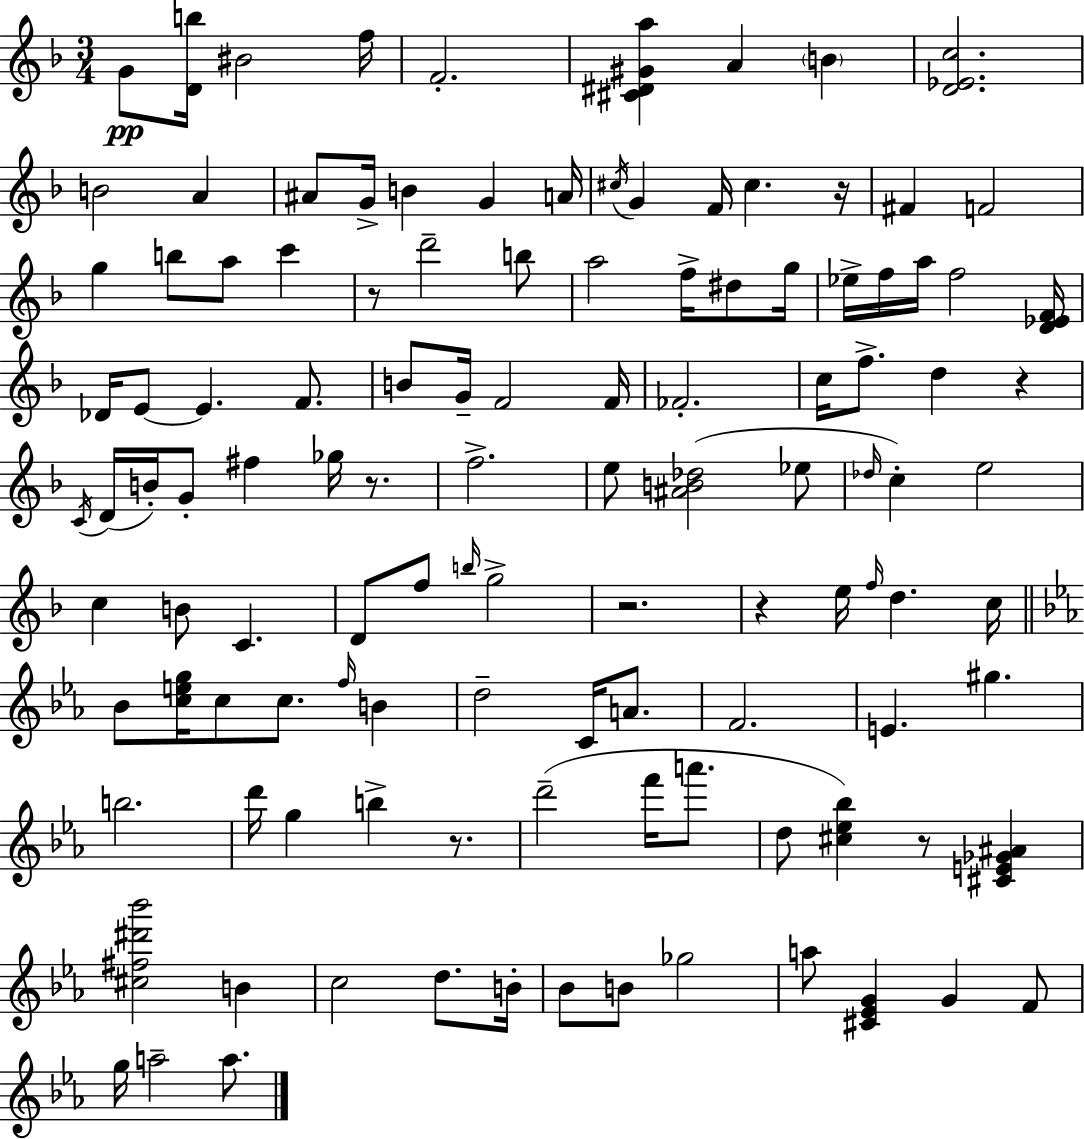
G4/e [D4,B5]/s B#4/h F5/s F4/h. [C#4,D#4,G#4,A5]/q A4/q B4/q [D4,Eb4,C5]/h. B4/h A4/q A#4/e G4/s B4/q G4/q A4/s {C#5/s} G4/q F4/s C#5/q. R/s F#4/q F4/h G5/q B5/e A5/e C6/q R/e D6/h B5/e A5/h F5/s D#5/e G5/s Eb5/s F5/s A5/s F5/h [D4,Eb4,F4]/s Db4/s E4/e E4/q. F4/e. B4/e G4/s F4/h F4/s Fb4/h. C5/s F5/e. D5/q R/q {C4/s} D4/s B4/s G4/e F#5/q Gb5/s R/e. F5/h. E5/e [A#4,B4,Db5]/h Eb5/e {Db5/s} C5/q E5/h C5/q B4/e C4/q. D4/e F5/e {B5/s} G5/h R/h. R/q E5/s {F5/s} D5/q. C5/s Bb4/e [C5,E5,G5]/s C5/e C5/e. {F5/s} B4/q D5/h C4/s A4/e. F4/h. E4/q. G#5/q. B5/h. D6/s G5/q B5/q R/e. D6/h F6/s A6/e. D5/e [C#5,Eb5,Bb5]/q R/e [C#4,E4,Gb4,A#4]/q [C#5,F#5,D#6,Bb6]/h B4/q C5/h D5/e. B4/s Bb4/e B4/e Gb5/h A5/e [C#4,Eb4,G4]/q G4/q F4/e G5/s A5/h A5/e.